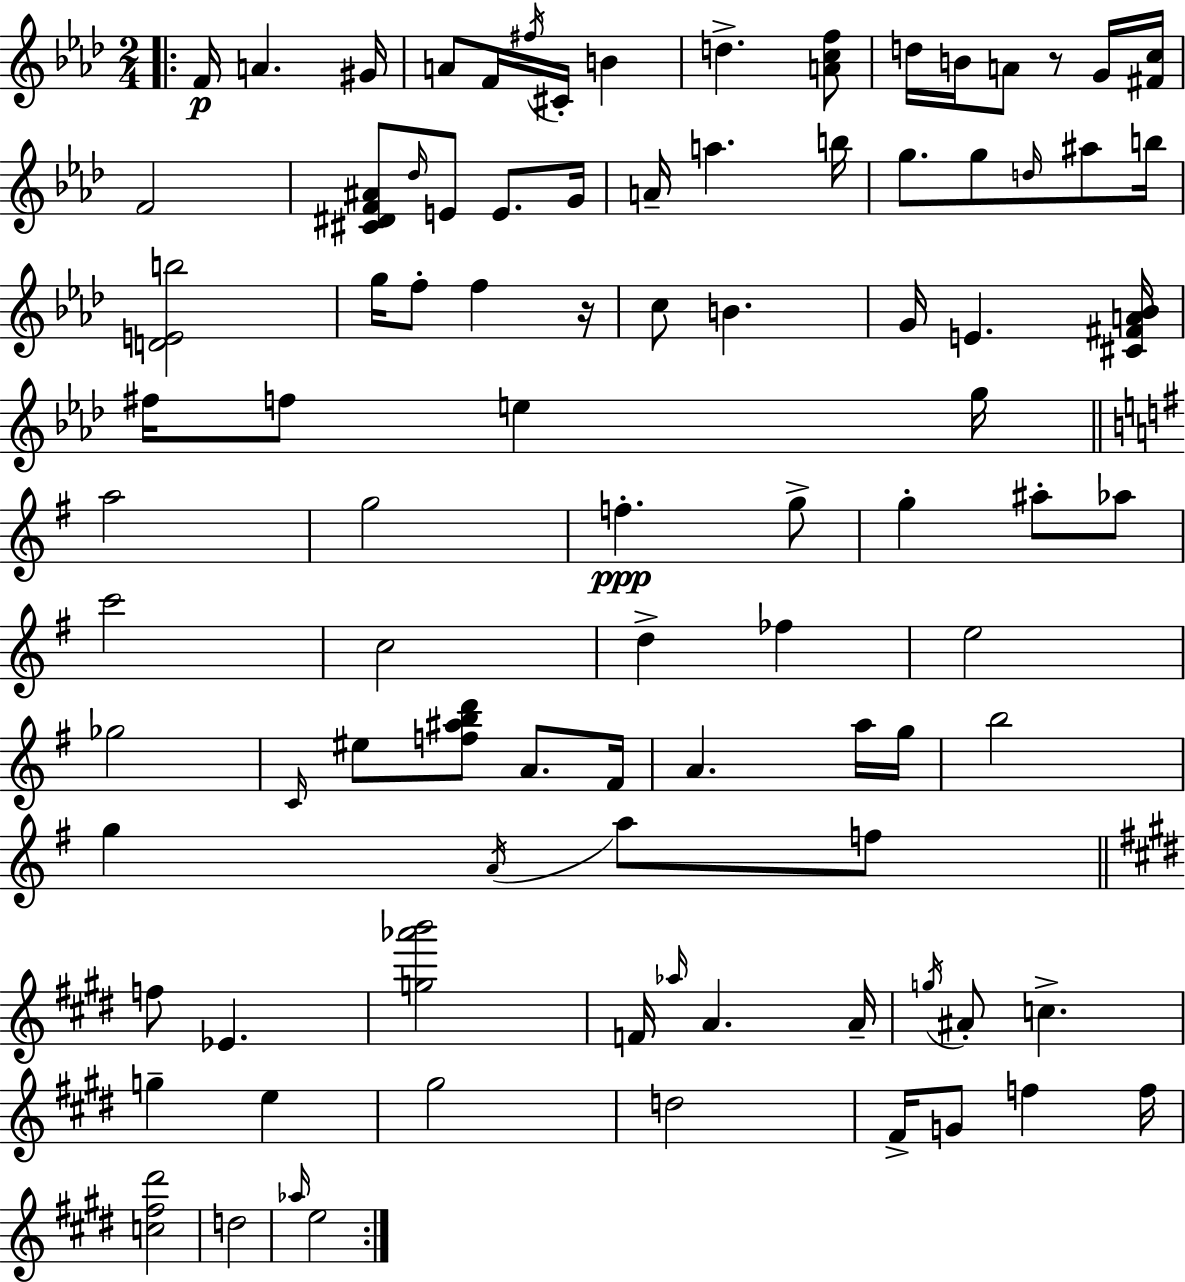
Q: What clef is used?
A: treble